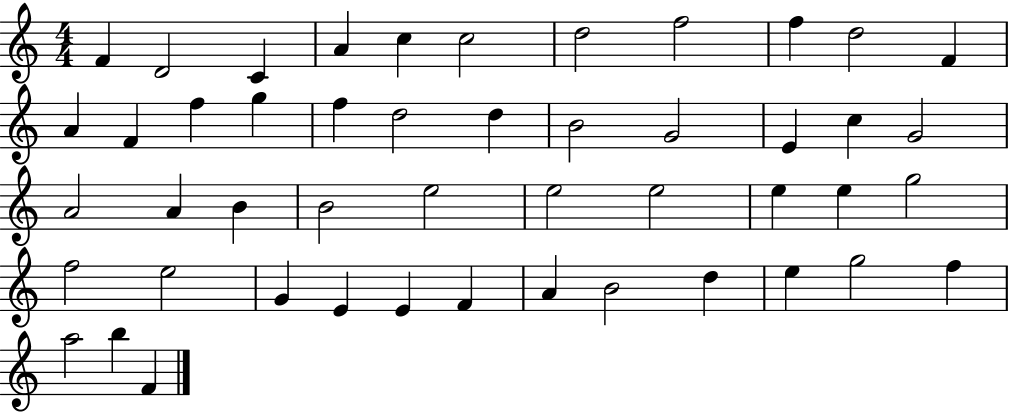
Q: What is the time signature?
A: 4/4